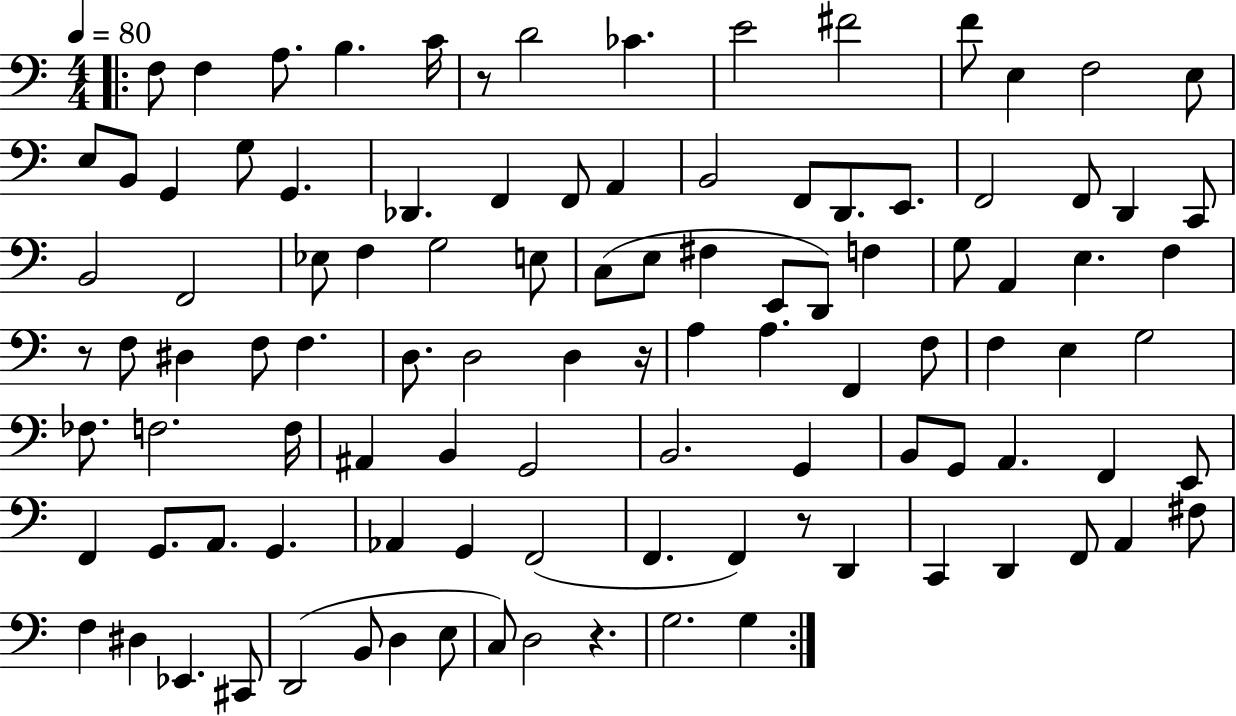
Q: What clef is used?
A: bass